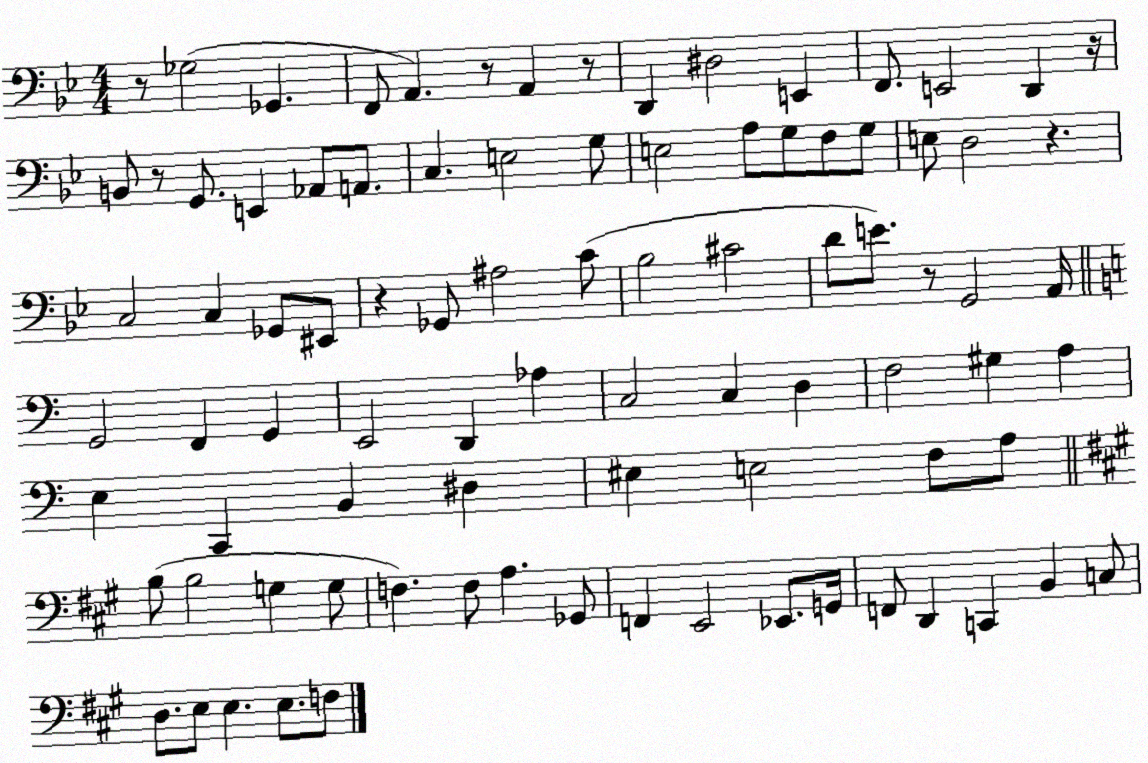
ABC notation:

X:1
T:
M:4/4
L:1/8
K:Bb clef=bass
z (_G,4 _G,,3 | F,, A,,3) z A,,2 z | D,,2 ^D,4 =E,,2 | F,,3/2 =E,,4 D,,2 z/2 |
=B,, z G,,3/2 =E,,2 _A,, =A,,3/2 | C,3 =E,4 G, | =E,4 A, G, F, G, | =E, D,4 z3 |
C,4 C,2 _G,, ^E,, | z2 _G,, ^A,4 (C | B,4 ^C4 | D =E3/2) z G,,4 A,,/2 ||
K:Am clef=bass
G,,4 F,,2 G,,2 | E,,4 D,,2 _A,2 | C,4 C,2 D,2 | F,4 ^G,2 A,2 |
E,2 C,,2 B,,2 ^D,2 | ^E,2 =E,4 F, A, ||
K:A clef=bass
(B, B,4 =G,2 =G, | =F,3) =F, A,3 _G,, | =F,,2 E,,4 _E,,3/2 =G,,/2 | =F,, D,,2 =C,,2 B,,2 =C, |
D,3/2 E, E,3 E,3/2 =F, |]